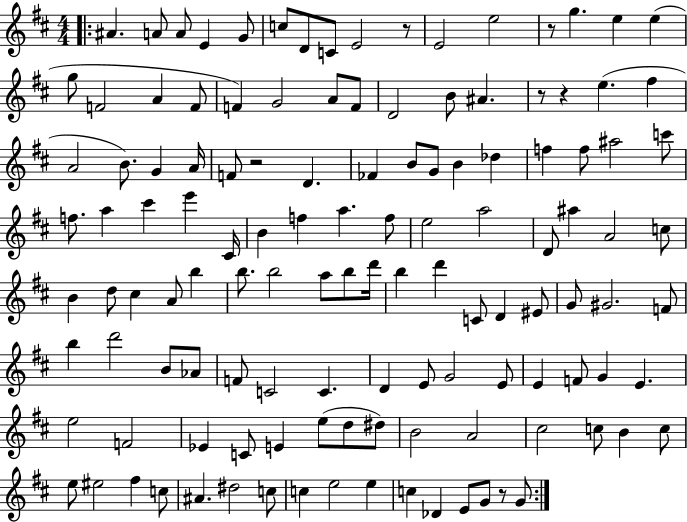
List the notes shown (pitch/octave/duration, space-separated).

A#4/q. A4/e A4/e E4/q G4/e C5/e D4/e C4/e E4/h R/e E4/h E5/h R/e G5/q. E5/q E5/q G5/e F4/h A4/q F4/e F4/q G4/h A4/e F4/e D4/h B4/e A#4/q. R/e R/q E5/q. F#5/q A4/h B4/e. G4/q A4/s F4/e R/h D4/q. Fb4/q B4/e G4/e B4/q Db5/q F5/q F5/e A#5/h C6/e F5/e. A5/q C#6/q E6/q C#4/s B4/q F5/q A5/q. F5/e E5/h A5/h D4/e A#5/q A4/h C5/e B4/q D5/e C#5/q A4/e B5/q B5/e. B5/h A5/e B5/e D6/s B5/q D6/q C4/e D4/q E#4/e G4/e G#4/h. F4/e B5/q D6/h B4/e Ab4/e F4/e C4/h C4/q. D4/q E4/e G4/h E4/e E4/q F4/e G4/q E4/q. E5/h F4/h Eb4/q C4/e E4/q E5/e D5/e D#5/e B4/h A4/h C#5/h C5/e B4/q C5/e E5/e E#5/h F#5/q C5/e A#4/q. D#5/h C5/e C5/q E5/h E5/q C5/q Db4/q E4/e G4/e R/e G4/e